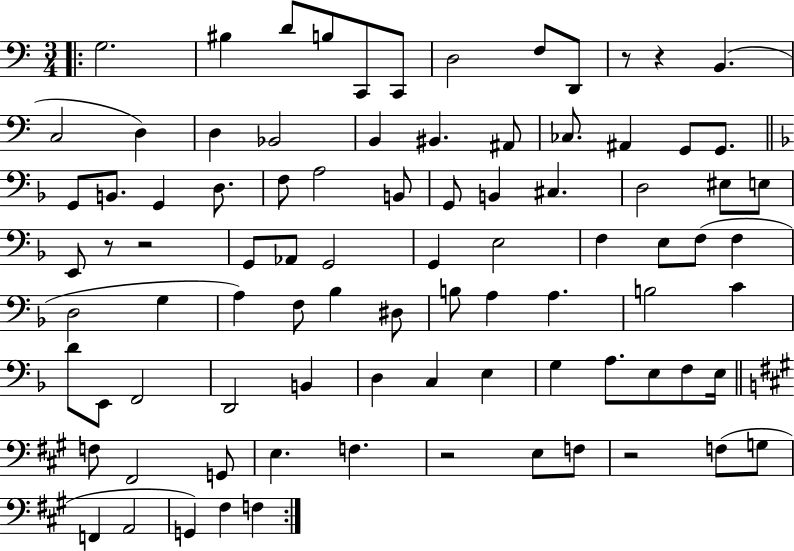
X:1
T:
M:3/4
L:1/8
K:C clef=bass
|: G,6 | ^B,2 D =B, C,, C,, | D,4 F, D,, | z z2 (B,,3 |
C,4 D,2) | D,2 _B,,4 | B,,2 ^B,,3 ^A,, | _C,3/2 ^A,,2 G,, G,,3/2 ||
K:F clef=bass
G,, =B,,3/2 G,,2 D,3/2 | F, A,4 =B,, | G,, =B,,2 ^C,3 | D,4 ^E, =E, |
E,, z z4 | G,, _A,, G,,4 | G,,2 E,4 | F,2 E, (F, F,2 |
D,4 G,2 | A,2) F, B,2 ^D, | =B, A,2 A,3 | =B,4 C2 |
D E,, F,,4 | D,,4 =B,,2 | D,2 C,2 E,2 | G,2 A,3/2 E, F, E,/2 ||
K:A clef=bass
=F, ^F,,4 =G,, | E,3 =F,3 | z4 E, =F, | z4 (=F, =G, |
=F,,2 A,,4 | =G,,2) F,2 =F,2 :|